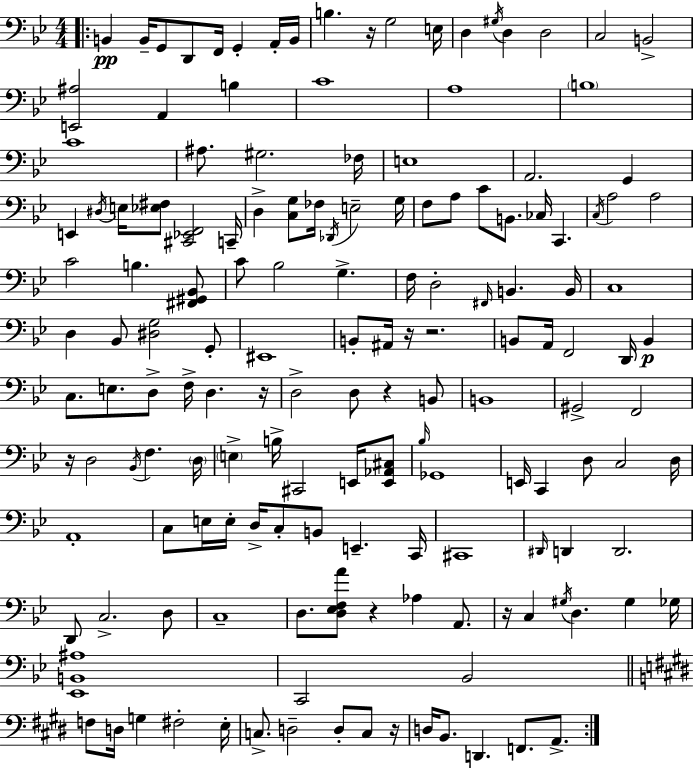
X:1
T:
M:4/4
L:1/8
K:Bb clef=bass
|: !pp!=B,,2 !tenuto!=B,,/2 G,, D,, F,,/2 .G,,2 .A,,/2 =B,,/2 | =B,3 z/2 G,4 =E,/2 | D,2 {/^G,/2} D,2 D,4 | C,4 !accent!=B,,4 |
[=E,,^A,]4 =A,,2 =B,2 | C8 | A,8 | =B,8 |
C8 | ^A,3/2 ^G,6 _F,/2 | =E,8 | A,,6 G,,2 |
=E,,2 {/^D,/2} =E,/2 [_E,^F,] [^C,,_E,,=F,,]4 !tenuto!=C,,/2 | !accent!D,2 [C,G,] _F,/2 {/_D,,/2} !tenuto!=E,4 G,/2 | F, A, C =B,,3/2 _C,/2 =C,,3 | {/C,/2} A,4 A,4 |
C4 =B,3 [^F,,^G,,_B,,] | C B,4 !accent!G,3 | F,/2 .D,4 {^F,,/2} =B,,3 =B,,/2 | C,8 |
D,2 B,, [^D,G,]4 .G,, | ^E,,8 | .=B,, ^A,,/2 z/2 z6 | =B,, A,,/2 F,,4 D,,/2 !p!=B,,2 |
C,3/2 =E,3/2 !accent!D, !accent!F,/2 D,3 z/2 | !accent!D,4 D, z2 =B,, | =B,,8 | !accent!^G,,4 F,,4 |
z/2 D,4 {/B,,/2} F,3 D,/2 | !accent!=E,2 !accent!=B,/2 ^C,,4 =E,,/2 [=E,,_A,,^C,] | {B,/2} _G,,8 | =E,,/2 C,,2 D, C,4 D,/2 |
.A,,8 | C, =E,/2 .=E,/2 !accent!D,/2 .C, =B,, !tenuto!=E,,3 C,,/2 | ^C,,8 | {^D,,/2} =D,,2 =D,,6 |
D,, !accent!C,6 D, | !tenuto!C,8 | D,3/2 [D,E,F,A] z2 _A,2 =A,,3/2 | z/2 C,2 {/^G,/2} D,3 ^G,2 _G,/2 |
[E,,=B,,^A,]8 | C,,4 B,,4 ||
K:E clef=bass
=F, =D,/2 =G,2 .^F,4 .E,/2 | !accent!=C,3/2 !tenuto!=D,4 .=D, =C, z/2 | =D,/2 B,,3/2 =D,,3 =F,,3/2 !accent!A,,3/2 :|